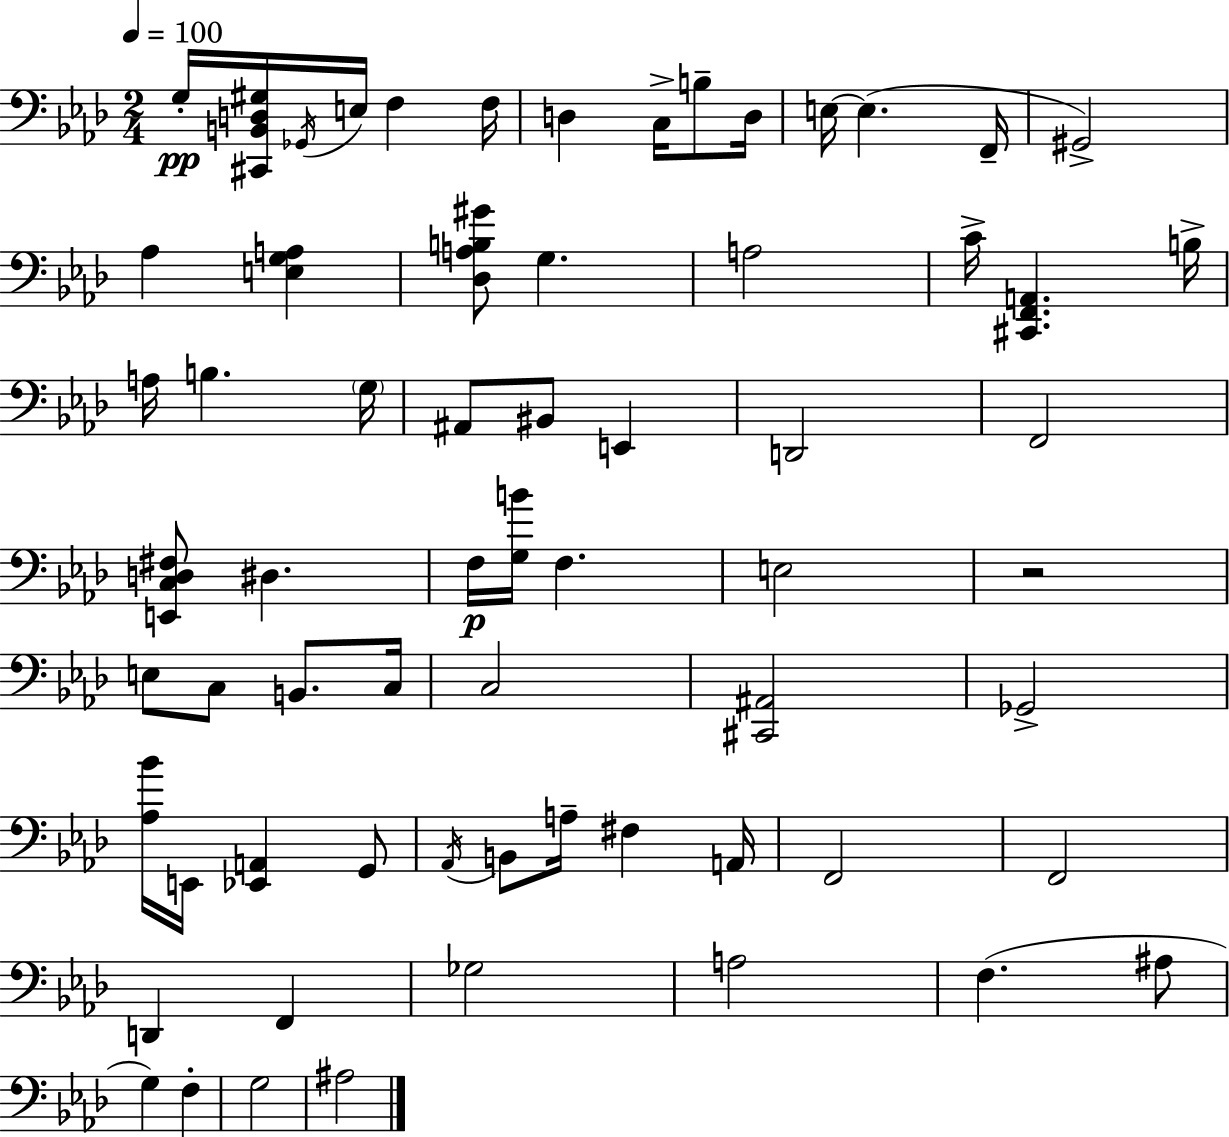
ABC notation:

X:1
T:
M:2/4
L:1/8
Q:1/4=100
K:Fm clef=bass
!pp!.G,/2 [^C,,=B,,=D,^G,]/2 {/_G,,/2} =E,/2 F,2 F,/2 | =D,2 !accent!C,/2 !tenuto!=B, =D,/2 | =E,/2- (=E,3 !tenuto!F,,/2 | !accent!^G,,4) |
A,2 [=E,G,=A,]2 | [D,=A,=B,^G] =G,3 | =A,4 | !accent!C/2 [^C,,F,,=A,,]3 !accent!=B,/2 |
=A,/2 =B,3 G,/2 | ^A,, ^B,, =E,,2 | =D,,4 | F,,4 |
[=E,,C,=D,^F,] ^D,3 | !p!F,/2 [G,=B]/2 F,3 | =E,4 | z4 |
=E, C, =B,,3/2 C,/2 | C,4 | [^C,,^A,,]4 | !accent!_G,,4 |
[A,B]/2 =E,,/2 [_E,,=A,,]2 G,, | {/A,,/2} =B,, !tenuto!=A,/2 ^F,2 =A,,/2 | F,,4 | F,,4 |
=D,,2 F,,2 | _G,4 | =A,4 | (F,3 ^A, |
G,2) .F,2 | G,4 | ^A,4 |]